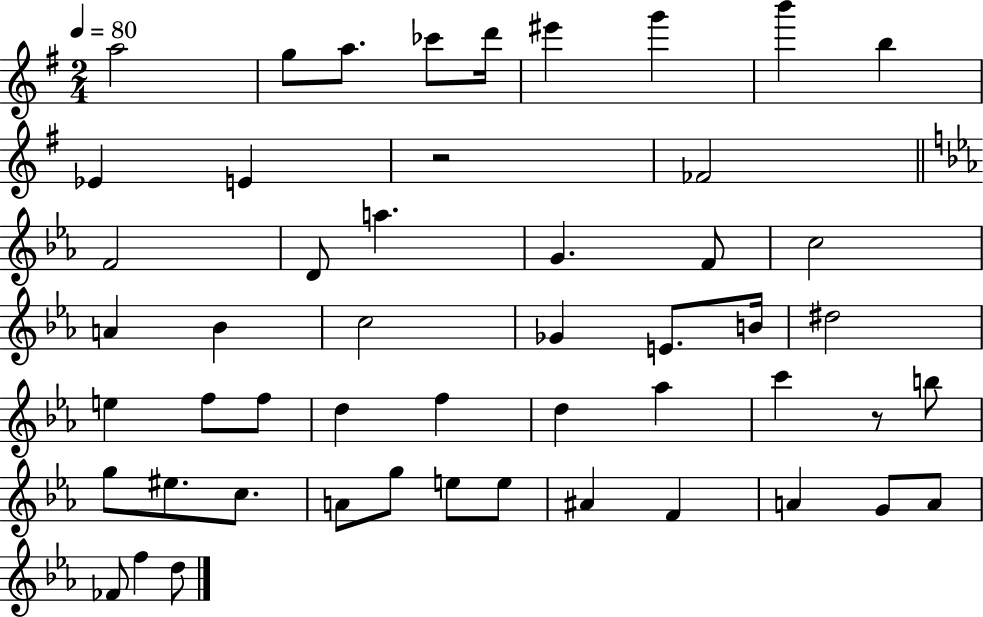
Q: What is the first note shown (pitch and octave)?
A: A5